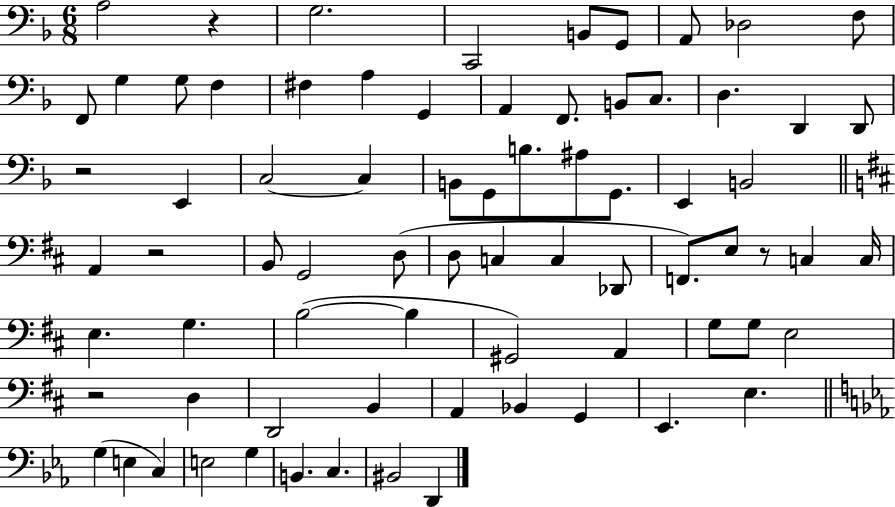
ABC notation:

X:1
T:
M:6/8
L:1/8
K:F clef=bass
A,4 z2 | G,6 | C,,4 =B,, G,, | A,, _D,4 F, |
F,, G,2 G, F,2 | ^F,2 A,2 G,,2 | A,,2 F,,3/2 =B,, C,3/2 | D,3 D,,2 D,, |
z4 E,,2 | C,4- C,2 | =B,, G,, =B,3/2 ^A, G,,3/2 | E,,2 =B,,4 ||
K:D clef=bass
A,,2 z4 | B,, G,,4 (D, | D, =C,2 =C,2 _D,, | =F,,3/2) E, z =C,2 =C,/2 |
E,3 G,3 | (B,4- B,2 | ^G,,4) A,,2 | G, G, E,4 |
z4 D,2 | D,,4 B,,2 | A,,2 _B,,2 G,,2 | E,,3 E,3 ||
K:Eb clef=bass
(G,2 =E,2 C,2) | =E,4 G,2 | =B,,3 C,3 | ^B,,4 D,,2 |]